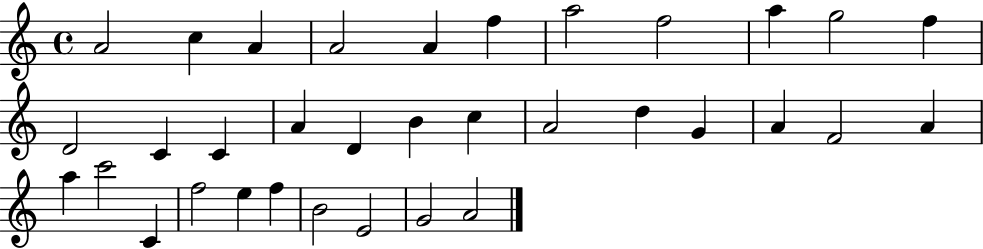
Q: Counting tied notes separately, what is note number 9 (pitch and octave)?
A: A5